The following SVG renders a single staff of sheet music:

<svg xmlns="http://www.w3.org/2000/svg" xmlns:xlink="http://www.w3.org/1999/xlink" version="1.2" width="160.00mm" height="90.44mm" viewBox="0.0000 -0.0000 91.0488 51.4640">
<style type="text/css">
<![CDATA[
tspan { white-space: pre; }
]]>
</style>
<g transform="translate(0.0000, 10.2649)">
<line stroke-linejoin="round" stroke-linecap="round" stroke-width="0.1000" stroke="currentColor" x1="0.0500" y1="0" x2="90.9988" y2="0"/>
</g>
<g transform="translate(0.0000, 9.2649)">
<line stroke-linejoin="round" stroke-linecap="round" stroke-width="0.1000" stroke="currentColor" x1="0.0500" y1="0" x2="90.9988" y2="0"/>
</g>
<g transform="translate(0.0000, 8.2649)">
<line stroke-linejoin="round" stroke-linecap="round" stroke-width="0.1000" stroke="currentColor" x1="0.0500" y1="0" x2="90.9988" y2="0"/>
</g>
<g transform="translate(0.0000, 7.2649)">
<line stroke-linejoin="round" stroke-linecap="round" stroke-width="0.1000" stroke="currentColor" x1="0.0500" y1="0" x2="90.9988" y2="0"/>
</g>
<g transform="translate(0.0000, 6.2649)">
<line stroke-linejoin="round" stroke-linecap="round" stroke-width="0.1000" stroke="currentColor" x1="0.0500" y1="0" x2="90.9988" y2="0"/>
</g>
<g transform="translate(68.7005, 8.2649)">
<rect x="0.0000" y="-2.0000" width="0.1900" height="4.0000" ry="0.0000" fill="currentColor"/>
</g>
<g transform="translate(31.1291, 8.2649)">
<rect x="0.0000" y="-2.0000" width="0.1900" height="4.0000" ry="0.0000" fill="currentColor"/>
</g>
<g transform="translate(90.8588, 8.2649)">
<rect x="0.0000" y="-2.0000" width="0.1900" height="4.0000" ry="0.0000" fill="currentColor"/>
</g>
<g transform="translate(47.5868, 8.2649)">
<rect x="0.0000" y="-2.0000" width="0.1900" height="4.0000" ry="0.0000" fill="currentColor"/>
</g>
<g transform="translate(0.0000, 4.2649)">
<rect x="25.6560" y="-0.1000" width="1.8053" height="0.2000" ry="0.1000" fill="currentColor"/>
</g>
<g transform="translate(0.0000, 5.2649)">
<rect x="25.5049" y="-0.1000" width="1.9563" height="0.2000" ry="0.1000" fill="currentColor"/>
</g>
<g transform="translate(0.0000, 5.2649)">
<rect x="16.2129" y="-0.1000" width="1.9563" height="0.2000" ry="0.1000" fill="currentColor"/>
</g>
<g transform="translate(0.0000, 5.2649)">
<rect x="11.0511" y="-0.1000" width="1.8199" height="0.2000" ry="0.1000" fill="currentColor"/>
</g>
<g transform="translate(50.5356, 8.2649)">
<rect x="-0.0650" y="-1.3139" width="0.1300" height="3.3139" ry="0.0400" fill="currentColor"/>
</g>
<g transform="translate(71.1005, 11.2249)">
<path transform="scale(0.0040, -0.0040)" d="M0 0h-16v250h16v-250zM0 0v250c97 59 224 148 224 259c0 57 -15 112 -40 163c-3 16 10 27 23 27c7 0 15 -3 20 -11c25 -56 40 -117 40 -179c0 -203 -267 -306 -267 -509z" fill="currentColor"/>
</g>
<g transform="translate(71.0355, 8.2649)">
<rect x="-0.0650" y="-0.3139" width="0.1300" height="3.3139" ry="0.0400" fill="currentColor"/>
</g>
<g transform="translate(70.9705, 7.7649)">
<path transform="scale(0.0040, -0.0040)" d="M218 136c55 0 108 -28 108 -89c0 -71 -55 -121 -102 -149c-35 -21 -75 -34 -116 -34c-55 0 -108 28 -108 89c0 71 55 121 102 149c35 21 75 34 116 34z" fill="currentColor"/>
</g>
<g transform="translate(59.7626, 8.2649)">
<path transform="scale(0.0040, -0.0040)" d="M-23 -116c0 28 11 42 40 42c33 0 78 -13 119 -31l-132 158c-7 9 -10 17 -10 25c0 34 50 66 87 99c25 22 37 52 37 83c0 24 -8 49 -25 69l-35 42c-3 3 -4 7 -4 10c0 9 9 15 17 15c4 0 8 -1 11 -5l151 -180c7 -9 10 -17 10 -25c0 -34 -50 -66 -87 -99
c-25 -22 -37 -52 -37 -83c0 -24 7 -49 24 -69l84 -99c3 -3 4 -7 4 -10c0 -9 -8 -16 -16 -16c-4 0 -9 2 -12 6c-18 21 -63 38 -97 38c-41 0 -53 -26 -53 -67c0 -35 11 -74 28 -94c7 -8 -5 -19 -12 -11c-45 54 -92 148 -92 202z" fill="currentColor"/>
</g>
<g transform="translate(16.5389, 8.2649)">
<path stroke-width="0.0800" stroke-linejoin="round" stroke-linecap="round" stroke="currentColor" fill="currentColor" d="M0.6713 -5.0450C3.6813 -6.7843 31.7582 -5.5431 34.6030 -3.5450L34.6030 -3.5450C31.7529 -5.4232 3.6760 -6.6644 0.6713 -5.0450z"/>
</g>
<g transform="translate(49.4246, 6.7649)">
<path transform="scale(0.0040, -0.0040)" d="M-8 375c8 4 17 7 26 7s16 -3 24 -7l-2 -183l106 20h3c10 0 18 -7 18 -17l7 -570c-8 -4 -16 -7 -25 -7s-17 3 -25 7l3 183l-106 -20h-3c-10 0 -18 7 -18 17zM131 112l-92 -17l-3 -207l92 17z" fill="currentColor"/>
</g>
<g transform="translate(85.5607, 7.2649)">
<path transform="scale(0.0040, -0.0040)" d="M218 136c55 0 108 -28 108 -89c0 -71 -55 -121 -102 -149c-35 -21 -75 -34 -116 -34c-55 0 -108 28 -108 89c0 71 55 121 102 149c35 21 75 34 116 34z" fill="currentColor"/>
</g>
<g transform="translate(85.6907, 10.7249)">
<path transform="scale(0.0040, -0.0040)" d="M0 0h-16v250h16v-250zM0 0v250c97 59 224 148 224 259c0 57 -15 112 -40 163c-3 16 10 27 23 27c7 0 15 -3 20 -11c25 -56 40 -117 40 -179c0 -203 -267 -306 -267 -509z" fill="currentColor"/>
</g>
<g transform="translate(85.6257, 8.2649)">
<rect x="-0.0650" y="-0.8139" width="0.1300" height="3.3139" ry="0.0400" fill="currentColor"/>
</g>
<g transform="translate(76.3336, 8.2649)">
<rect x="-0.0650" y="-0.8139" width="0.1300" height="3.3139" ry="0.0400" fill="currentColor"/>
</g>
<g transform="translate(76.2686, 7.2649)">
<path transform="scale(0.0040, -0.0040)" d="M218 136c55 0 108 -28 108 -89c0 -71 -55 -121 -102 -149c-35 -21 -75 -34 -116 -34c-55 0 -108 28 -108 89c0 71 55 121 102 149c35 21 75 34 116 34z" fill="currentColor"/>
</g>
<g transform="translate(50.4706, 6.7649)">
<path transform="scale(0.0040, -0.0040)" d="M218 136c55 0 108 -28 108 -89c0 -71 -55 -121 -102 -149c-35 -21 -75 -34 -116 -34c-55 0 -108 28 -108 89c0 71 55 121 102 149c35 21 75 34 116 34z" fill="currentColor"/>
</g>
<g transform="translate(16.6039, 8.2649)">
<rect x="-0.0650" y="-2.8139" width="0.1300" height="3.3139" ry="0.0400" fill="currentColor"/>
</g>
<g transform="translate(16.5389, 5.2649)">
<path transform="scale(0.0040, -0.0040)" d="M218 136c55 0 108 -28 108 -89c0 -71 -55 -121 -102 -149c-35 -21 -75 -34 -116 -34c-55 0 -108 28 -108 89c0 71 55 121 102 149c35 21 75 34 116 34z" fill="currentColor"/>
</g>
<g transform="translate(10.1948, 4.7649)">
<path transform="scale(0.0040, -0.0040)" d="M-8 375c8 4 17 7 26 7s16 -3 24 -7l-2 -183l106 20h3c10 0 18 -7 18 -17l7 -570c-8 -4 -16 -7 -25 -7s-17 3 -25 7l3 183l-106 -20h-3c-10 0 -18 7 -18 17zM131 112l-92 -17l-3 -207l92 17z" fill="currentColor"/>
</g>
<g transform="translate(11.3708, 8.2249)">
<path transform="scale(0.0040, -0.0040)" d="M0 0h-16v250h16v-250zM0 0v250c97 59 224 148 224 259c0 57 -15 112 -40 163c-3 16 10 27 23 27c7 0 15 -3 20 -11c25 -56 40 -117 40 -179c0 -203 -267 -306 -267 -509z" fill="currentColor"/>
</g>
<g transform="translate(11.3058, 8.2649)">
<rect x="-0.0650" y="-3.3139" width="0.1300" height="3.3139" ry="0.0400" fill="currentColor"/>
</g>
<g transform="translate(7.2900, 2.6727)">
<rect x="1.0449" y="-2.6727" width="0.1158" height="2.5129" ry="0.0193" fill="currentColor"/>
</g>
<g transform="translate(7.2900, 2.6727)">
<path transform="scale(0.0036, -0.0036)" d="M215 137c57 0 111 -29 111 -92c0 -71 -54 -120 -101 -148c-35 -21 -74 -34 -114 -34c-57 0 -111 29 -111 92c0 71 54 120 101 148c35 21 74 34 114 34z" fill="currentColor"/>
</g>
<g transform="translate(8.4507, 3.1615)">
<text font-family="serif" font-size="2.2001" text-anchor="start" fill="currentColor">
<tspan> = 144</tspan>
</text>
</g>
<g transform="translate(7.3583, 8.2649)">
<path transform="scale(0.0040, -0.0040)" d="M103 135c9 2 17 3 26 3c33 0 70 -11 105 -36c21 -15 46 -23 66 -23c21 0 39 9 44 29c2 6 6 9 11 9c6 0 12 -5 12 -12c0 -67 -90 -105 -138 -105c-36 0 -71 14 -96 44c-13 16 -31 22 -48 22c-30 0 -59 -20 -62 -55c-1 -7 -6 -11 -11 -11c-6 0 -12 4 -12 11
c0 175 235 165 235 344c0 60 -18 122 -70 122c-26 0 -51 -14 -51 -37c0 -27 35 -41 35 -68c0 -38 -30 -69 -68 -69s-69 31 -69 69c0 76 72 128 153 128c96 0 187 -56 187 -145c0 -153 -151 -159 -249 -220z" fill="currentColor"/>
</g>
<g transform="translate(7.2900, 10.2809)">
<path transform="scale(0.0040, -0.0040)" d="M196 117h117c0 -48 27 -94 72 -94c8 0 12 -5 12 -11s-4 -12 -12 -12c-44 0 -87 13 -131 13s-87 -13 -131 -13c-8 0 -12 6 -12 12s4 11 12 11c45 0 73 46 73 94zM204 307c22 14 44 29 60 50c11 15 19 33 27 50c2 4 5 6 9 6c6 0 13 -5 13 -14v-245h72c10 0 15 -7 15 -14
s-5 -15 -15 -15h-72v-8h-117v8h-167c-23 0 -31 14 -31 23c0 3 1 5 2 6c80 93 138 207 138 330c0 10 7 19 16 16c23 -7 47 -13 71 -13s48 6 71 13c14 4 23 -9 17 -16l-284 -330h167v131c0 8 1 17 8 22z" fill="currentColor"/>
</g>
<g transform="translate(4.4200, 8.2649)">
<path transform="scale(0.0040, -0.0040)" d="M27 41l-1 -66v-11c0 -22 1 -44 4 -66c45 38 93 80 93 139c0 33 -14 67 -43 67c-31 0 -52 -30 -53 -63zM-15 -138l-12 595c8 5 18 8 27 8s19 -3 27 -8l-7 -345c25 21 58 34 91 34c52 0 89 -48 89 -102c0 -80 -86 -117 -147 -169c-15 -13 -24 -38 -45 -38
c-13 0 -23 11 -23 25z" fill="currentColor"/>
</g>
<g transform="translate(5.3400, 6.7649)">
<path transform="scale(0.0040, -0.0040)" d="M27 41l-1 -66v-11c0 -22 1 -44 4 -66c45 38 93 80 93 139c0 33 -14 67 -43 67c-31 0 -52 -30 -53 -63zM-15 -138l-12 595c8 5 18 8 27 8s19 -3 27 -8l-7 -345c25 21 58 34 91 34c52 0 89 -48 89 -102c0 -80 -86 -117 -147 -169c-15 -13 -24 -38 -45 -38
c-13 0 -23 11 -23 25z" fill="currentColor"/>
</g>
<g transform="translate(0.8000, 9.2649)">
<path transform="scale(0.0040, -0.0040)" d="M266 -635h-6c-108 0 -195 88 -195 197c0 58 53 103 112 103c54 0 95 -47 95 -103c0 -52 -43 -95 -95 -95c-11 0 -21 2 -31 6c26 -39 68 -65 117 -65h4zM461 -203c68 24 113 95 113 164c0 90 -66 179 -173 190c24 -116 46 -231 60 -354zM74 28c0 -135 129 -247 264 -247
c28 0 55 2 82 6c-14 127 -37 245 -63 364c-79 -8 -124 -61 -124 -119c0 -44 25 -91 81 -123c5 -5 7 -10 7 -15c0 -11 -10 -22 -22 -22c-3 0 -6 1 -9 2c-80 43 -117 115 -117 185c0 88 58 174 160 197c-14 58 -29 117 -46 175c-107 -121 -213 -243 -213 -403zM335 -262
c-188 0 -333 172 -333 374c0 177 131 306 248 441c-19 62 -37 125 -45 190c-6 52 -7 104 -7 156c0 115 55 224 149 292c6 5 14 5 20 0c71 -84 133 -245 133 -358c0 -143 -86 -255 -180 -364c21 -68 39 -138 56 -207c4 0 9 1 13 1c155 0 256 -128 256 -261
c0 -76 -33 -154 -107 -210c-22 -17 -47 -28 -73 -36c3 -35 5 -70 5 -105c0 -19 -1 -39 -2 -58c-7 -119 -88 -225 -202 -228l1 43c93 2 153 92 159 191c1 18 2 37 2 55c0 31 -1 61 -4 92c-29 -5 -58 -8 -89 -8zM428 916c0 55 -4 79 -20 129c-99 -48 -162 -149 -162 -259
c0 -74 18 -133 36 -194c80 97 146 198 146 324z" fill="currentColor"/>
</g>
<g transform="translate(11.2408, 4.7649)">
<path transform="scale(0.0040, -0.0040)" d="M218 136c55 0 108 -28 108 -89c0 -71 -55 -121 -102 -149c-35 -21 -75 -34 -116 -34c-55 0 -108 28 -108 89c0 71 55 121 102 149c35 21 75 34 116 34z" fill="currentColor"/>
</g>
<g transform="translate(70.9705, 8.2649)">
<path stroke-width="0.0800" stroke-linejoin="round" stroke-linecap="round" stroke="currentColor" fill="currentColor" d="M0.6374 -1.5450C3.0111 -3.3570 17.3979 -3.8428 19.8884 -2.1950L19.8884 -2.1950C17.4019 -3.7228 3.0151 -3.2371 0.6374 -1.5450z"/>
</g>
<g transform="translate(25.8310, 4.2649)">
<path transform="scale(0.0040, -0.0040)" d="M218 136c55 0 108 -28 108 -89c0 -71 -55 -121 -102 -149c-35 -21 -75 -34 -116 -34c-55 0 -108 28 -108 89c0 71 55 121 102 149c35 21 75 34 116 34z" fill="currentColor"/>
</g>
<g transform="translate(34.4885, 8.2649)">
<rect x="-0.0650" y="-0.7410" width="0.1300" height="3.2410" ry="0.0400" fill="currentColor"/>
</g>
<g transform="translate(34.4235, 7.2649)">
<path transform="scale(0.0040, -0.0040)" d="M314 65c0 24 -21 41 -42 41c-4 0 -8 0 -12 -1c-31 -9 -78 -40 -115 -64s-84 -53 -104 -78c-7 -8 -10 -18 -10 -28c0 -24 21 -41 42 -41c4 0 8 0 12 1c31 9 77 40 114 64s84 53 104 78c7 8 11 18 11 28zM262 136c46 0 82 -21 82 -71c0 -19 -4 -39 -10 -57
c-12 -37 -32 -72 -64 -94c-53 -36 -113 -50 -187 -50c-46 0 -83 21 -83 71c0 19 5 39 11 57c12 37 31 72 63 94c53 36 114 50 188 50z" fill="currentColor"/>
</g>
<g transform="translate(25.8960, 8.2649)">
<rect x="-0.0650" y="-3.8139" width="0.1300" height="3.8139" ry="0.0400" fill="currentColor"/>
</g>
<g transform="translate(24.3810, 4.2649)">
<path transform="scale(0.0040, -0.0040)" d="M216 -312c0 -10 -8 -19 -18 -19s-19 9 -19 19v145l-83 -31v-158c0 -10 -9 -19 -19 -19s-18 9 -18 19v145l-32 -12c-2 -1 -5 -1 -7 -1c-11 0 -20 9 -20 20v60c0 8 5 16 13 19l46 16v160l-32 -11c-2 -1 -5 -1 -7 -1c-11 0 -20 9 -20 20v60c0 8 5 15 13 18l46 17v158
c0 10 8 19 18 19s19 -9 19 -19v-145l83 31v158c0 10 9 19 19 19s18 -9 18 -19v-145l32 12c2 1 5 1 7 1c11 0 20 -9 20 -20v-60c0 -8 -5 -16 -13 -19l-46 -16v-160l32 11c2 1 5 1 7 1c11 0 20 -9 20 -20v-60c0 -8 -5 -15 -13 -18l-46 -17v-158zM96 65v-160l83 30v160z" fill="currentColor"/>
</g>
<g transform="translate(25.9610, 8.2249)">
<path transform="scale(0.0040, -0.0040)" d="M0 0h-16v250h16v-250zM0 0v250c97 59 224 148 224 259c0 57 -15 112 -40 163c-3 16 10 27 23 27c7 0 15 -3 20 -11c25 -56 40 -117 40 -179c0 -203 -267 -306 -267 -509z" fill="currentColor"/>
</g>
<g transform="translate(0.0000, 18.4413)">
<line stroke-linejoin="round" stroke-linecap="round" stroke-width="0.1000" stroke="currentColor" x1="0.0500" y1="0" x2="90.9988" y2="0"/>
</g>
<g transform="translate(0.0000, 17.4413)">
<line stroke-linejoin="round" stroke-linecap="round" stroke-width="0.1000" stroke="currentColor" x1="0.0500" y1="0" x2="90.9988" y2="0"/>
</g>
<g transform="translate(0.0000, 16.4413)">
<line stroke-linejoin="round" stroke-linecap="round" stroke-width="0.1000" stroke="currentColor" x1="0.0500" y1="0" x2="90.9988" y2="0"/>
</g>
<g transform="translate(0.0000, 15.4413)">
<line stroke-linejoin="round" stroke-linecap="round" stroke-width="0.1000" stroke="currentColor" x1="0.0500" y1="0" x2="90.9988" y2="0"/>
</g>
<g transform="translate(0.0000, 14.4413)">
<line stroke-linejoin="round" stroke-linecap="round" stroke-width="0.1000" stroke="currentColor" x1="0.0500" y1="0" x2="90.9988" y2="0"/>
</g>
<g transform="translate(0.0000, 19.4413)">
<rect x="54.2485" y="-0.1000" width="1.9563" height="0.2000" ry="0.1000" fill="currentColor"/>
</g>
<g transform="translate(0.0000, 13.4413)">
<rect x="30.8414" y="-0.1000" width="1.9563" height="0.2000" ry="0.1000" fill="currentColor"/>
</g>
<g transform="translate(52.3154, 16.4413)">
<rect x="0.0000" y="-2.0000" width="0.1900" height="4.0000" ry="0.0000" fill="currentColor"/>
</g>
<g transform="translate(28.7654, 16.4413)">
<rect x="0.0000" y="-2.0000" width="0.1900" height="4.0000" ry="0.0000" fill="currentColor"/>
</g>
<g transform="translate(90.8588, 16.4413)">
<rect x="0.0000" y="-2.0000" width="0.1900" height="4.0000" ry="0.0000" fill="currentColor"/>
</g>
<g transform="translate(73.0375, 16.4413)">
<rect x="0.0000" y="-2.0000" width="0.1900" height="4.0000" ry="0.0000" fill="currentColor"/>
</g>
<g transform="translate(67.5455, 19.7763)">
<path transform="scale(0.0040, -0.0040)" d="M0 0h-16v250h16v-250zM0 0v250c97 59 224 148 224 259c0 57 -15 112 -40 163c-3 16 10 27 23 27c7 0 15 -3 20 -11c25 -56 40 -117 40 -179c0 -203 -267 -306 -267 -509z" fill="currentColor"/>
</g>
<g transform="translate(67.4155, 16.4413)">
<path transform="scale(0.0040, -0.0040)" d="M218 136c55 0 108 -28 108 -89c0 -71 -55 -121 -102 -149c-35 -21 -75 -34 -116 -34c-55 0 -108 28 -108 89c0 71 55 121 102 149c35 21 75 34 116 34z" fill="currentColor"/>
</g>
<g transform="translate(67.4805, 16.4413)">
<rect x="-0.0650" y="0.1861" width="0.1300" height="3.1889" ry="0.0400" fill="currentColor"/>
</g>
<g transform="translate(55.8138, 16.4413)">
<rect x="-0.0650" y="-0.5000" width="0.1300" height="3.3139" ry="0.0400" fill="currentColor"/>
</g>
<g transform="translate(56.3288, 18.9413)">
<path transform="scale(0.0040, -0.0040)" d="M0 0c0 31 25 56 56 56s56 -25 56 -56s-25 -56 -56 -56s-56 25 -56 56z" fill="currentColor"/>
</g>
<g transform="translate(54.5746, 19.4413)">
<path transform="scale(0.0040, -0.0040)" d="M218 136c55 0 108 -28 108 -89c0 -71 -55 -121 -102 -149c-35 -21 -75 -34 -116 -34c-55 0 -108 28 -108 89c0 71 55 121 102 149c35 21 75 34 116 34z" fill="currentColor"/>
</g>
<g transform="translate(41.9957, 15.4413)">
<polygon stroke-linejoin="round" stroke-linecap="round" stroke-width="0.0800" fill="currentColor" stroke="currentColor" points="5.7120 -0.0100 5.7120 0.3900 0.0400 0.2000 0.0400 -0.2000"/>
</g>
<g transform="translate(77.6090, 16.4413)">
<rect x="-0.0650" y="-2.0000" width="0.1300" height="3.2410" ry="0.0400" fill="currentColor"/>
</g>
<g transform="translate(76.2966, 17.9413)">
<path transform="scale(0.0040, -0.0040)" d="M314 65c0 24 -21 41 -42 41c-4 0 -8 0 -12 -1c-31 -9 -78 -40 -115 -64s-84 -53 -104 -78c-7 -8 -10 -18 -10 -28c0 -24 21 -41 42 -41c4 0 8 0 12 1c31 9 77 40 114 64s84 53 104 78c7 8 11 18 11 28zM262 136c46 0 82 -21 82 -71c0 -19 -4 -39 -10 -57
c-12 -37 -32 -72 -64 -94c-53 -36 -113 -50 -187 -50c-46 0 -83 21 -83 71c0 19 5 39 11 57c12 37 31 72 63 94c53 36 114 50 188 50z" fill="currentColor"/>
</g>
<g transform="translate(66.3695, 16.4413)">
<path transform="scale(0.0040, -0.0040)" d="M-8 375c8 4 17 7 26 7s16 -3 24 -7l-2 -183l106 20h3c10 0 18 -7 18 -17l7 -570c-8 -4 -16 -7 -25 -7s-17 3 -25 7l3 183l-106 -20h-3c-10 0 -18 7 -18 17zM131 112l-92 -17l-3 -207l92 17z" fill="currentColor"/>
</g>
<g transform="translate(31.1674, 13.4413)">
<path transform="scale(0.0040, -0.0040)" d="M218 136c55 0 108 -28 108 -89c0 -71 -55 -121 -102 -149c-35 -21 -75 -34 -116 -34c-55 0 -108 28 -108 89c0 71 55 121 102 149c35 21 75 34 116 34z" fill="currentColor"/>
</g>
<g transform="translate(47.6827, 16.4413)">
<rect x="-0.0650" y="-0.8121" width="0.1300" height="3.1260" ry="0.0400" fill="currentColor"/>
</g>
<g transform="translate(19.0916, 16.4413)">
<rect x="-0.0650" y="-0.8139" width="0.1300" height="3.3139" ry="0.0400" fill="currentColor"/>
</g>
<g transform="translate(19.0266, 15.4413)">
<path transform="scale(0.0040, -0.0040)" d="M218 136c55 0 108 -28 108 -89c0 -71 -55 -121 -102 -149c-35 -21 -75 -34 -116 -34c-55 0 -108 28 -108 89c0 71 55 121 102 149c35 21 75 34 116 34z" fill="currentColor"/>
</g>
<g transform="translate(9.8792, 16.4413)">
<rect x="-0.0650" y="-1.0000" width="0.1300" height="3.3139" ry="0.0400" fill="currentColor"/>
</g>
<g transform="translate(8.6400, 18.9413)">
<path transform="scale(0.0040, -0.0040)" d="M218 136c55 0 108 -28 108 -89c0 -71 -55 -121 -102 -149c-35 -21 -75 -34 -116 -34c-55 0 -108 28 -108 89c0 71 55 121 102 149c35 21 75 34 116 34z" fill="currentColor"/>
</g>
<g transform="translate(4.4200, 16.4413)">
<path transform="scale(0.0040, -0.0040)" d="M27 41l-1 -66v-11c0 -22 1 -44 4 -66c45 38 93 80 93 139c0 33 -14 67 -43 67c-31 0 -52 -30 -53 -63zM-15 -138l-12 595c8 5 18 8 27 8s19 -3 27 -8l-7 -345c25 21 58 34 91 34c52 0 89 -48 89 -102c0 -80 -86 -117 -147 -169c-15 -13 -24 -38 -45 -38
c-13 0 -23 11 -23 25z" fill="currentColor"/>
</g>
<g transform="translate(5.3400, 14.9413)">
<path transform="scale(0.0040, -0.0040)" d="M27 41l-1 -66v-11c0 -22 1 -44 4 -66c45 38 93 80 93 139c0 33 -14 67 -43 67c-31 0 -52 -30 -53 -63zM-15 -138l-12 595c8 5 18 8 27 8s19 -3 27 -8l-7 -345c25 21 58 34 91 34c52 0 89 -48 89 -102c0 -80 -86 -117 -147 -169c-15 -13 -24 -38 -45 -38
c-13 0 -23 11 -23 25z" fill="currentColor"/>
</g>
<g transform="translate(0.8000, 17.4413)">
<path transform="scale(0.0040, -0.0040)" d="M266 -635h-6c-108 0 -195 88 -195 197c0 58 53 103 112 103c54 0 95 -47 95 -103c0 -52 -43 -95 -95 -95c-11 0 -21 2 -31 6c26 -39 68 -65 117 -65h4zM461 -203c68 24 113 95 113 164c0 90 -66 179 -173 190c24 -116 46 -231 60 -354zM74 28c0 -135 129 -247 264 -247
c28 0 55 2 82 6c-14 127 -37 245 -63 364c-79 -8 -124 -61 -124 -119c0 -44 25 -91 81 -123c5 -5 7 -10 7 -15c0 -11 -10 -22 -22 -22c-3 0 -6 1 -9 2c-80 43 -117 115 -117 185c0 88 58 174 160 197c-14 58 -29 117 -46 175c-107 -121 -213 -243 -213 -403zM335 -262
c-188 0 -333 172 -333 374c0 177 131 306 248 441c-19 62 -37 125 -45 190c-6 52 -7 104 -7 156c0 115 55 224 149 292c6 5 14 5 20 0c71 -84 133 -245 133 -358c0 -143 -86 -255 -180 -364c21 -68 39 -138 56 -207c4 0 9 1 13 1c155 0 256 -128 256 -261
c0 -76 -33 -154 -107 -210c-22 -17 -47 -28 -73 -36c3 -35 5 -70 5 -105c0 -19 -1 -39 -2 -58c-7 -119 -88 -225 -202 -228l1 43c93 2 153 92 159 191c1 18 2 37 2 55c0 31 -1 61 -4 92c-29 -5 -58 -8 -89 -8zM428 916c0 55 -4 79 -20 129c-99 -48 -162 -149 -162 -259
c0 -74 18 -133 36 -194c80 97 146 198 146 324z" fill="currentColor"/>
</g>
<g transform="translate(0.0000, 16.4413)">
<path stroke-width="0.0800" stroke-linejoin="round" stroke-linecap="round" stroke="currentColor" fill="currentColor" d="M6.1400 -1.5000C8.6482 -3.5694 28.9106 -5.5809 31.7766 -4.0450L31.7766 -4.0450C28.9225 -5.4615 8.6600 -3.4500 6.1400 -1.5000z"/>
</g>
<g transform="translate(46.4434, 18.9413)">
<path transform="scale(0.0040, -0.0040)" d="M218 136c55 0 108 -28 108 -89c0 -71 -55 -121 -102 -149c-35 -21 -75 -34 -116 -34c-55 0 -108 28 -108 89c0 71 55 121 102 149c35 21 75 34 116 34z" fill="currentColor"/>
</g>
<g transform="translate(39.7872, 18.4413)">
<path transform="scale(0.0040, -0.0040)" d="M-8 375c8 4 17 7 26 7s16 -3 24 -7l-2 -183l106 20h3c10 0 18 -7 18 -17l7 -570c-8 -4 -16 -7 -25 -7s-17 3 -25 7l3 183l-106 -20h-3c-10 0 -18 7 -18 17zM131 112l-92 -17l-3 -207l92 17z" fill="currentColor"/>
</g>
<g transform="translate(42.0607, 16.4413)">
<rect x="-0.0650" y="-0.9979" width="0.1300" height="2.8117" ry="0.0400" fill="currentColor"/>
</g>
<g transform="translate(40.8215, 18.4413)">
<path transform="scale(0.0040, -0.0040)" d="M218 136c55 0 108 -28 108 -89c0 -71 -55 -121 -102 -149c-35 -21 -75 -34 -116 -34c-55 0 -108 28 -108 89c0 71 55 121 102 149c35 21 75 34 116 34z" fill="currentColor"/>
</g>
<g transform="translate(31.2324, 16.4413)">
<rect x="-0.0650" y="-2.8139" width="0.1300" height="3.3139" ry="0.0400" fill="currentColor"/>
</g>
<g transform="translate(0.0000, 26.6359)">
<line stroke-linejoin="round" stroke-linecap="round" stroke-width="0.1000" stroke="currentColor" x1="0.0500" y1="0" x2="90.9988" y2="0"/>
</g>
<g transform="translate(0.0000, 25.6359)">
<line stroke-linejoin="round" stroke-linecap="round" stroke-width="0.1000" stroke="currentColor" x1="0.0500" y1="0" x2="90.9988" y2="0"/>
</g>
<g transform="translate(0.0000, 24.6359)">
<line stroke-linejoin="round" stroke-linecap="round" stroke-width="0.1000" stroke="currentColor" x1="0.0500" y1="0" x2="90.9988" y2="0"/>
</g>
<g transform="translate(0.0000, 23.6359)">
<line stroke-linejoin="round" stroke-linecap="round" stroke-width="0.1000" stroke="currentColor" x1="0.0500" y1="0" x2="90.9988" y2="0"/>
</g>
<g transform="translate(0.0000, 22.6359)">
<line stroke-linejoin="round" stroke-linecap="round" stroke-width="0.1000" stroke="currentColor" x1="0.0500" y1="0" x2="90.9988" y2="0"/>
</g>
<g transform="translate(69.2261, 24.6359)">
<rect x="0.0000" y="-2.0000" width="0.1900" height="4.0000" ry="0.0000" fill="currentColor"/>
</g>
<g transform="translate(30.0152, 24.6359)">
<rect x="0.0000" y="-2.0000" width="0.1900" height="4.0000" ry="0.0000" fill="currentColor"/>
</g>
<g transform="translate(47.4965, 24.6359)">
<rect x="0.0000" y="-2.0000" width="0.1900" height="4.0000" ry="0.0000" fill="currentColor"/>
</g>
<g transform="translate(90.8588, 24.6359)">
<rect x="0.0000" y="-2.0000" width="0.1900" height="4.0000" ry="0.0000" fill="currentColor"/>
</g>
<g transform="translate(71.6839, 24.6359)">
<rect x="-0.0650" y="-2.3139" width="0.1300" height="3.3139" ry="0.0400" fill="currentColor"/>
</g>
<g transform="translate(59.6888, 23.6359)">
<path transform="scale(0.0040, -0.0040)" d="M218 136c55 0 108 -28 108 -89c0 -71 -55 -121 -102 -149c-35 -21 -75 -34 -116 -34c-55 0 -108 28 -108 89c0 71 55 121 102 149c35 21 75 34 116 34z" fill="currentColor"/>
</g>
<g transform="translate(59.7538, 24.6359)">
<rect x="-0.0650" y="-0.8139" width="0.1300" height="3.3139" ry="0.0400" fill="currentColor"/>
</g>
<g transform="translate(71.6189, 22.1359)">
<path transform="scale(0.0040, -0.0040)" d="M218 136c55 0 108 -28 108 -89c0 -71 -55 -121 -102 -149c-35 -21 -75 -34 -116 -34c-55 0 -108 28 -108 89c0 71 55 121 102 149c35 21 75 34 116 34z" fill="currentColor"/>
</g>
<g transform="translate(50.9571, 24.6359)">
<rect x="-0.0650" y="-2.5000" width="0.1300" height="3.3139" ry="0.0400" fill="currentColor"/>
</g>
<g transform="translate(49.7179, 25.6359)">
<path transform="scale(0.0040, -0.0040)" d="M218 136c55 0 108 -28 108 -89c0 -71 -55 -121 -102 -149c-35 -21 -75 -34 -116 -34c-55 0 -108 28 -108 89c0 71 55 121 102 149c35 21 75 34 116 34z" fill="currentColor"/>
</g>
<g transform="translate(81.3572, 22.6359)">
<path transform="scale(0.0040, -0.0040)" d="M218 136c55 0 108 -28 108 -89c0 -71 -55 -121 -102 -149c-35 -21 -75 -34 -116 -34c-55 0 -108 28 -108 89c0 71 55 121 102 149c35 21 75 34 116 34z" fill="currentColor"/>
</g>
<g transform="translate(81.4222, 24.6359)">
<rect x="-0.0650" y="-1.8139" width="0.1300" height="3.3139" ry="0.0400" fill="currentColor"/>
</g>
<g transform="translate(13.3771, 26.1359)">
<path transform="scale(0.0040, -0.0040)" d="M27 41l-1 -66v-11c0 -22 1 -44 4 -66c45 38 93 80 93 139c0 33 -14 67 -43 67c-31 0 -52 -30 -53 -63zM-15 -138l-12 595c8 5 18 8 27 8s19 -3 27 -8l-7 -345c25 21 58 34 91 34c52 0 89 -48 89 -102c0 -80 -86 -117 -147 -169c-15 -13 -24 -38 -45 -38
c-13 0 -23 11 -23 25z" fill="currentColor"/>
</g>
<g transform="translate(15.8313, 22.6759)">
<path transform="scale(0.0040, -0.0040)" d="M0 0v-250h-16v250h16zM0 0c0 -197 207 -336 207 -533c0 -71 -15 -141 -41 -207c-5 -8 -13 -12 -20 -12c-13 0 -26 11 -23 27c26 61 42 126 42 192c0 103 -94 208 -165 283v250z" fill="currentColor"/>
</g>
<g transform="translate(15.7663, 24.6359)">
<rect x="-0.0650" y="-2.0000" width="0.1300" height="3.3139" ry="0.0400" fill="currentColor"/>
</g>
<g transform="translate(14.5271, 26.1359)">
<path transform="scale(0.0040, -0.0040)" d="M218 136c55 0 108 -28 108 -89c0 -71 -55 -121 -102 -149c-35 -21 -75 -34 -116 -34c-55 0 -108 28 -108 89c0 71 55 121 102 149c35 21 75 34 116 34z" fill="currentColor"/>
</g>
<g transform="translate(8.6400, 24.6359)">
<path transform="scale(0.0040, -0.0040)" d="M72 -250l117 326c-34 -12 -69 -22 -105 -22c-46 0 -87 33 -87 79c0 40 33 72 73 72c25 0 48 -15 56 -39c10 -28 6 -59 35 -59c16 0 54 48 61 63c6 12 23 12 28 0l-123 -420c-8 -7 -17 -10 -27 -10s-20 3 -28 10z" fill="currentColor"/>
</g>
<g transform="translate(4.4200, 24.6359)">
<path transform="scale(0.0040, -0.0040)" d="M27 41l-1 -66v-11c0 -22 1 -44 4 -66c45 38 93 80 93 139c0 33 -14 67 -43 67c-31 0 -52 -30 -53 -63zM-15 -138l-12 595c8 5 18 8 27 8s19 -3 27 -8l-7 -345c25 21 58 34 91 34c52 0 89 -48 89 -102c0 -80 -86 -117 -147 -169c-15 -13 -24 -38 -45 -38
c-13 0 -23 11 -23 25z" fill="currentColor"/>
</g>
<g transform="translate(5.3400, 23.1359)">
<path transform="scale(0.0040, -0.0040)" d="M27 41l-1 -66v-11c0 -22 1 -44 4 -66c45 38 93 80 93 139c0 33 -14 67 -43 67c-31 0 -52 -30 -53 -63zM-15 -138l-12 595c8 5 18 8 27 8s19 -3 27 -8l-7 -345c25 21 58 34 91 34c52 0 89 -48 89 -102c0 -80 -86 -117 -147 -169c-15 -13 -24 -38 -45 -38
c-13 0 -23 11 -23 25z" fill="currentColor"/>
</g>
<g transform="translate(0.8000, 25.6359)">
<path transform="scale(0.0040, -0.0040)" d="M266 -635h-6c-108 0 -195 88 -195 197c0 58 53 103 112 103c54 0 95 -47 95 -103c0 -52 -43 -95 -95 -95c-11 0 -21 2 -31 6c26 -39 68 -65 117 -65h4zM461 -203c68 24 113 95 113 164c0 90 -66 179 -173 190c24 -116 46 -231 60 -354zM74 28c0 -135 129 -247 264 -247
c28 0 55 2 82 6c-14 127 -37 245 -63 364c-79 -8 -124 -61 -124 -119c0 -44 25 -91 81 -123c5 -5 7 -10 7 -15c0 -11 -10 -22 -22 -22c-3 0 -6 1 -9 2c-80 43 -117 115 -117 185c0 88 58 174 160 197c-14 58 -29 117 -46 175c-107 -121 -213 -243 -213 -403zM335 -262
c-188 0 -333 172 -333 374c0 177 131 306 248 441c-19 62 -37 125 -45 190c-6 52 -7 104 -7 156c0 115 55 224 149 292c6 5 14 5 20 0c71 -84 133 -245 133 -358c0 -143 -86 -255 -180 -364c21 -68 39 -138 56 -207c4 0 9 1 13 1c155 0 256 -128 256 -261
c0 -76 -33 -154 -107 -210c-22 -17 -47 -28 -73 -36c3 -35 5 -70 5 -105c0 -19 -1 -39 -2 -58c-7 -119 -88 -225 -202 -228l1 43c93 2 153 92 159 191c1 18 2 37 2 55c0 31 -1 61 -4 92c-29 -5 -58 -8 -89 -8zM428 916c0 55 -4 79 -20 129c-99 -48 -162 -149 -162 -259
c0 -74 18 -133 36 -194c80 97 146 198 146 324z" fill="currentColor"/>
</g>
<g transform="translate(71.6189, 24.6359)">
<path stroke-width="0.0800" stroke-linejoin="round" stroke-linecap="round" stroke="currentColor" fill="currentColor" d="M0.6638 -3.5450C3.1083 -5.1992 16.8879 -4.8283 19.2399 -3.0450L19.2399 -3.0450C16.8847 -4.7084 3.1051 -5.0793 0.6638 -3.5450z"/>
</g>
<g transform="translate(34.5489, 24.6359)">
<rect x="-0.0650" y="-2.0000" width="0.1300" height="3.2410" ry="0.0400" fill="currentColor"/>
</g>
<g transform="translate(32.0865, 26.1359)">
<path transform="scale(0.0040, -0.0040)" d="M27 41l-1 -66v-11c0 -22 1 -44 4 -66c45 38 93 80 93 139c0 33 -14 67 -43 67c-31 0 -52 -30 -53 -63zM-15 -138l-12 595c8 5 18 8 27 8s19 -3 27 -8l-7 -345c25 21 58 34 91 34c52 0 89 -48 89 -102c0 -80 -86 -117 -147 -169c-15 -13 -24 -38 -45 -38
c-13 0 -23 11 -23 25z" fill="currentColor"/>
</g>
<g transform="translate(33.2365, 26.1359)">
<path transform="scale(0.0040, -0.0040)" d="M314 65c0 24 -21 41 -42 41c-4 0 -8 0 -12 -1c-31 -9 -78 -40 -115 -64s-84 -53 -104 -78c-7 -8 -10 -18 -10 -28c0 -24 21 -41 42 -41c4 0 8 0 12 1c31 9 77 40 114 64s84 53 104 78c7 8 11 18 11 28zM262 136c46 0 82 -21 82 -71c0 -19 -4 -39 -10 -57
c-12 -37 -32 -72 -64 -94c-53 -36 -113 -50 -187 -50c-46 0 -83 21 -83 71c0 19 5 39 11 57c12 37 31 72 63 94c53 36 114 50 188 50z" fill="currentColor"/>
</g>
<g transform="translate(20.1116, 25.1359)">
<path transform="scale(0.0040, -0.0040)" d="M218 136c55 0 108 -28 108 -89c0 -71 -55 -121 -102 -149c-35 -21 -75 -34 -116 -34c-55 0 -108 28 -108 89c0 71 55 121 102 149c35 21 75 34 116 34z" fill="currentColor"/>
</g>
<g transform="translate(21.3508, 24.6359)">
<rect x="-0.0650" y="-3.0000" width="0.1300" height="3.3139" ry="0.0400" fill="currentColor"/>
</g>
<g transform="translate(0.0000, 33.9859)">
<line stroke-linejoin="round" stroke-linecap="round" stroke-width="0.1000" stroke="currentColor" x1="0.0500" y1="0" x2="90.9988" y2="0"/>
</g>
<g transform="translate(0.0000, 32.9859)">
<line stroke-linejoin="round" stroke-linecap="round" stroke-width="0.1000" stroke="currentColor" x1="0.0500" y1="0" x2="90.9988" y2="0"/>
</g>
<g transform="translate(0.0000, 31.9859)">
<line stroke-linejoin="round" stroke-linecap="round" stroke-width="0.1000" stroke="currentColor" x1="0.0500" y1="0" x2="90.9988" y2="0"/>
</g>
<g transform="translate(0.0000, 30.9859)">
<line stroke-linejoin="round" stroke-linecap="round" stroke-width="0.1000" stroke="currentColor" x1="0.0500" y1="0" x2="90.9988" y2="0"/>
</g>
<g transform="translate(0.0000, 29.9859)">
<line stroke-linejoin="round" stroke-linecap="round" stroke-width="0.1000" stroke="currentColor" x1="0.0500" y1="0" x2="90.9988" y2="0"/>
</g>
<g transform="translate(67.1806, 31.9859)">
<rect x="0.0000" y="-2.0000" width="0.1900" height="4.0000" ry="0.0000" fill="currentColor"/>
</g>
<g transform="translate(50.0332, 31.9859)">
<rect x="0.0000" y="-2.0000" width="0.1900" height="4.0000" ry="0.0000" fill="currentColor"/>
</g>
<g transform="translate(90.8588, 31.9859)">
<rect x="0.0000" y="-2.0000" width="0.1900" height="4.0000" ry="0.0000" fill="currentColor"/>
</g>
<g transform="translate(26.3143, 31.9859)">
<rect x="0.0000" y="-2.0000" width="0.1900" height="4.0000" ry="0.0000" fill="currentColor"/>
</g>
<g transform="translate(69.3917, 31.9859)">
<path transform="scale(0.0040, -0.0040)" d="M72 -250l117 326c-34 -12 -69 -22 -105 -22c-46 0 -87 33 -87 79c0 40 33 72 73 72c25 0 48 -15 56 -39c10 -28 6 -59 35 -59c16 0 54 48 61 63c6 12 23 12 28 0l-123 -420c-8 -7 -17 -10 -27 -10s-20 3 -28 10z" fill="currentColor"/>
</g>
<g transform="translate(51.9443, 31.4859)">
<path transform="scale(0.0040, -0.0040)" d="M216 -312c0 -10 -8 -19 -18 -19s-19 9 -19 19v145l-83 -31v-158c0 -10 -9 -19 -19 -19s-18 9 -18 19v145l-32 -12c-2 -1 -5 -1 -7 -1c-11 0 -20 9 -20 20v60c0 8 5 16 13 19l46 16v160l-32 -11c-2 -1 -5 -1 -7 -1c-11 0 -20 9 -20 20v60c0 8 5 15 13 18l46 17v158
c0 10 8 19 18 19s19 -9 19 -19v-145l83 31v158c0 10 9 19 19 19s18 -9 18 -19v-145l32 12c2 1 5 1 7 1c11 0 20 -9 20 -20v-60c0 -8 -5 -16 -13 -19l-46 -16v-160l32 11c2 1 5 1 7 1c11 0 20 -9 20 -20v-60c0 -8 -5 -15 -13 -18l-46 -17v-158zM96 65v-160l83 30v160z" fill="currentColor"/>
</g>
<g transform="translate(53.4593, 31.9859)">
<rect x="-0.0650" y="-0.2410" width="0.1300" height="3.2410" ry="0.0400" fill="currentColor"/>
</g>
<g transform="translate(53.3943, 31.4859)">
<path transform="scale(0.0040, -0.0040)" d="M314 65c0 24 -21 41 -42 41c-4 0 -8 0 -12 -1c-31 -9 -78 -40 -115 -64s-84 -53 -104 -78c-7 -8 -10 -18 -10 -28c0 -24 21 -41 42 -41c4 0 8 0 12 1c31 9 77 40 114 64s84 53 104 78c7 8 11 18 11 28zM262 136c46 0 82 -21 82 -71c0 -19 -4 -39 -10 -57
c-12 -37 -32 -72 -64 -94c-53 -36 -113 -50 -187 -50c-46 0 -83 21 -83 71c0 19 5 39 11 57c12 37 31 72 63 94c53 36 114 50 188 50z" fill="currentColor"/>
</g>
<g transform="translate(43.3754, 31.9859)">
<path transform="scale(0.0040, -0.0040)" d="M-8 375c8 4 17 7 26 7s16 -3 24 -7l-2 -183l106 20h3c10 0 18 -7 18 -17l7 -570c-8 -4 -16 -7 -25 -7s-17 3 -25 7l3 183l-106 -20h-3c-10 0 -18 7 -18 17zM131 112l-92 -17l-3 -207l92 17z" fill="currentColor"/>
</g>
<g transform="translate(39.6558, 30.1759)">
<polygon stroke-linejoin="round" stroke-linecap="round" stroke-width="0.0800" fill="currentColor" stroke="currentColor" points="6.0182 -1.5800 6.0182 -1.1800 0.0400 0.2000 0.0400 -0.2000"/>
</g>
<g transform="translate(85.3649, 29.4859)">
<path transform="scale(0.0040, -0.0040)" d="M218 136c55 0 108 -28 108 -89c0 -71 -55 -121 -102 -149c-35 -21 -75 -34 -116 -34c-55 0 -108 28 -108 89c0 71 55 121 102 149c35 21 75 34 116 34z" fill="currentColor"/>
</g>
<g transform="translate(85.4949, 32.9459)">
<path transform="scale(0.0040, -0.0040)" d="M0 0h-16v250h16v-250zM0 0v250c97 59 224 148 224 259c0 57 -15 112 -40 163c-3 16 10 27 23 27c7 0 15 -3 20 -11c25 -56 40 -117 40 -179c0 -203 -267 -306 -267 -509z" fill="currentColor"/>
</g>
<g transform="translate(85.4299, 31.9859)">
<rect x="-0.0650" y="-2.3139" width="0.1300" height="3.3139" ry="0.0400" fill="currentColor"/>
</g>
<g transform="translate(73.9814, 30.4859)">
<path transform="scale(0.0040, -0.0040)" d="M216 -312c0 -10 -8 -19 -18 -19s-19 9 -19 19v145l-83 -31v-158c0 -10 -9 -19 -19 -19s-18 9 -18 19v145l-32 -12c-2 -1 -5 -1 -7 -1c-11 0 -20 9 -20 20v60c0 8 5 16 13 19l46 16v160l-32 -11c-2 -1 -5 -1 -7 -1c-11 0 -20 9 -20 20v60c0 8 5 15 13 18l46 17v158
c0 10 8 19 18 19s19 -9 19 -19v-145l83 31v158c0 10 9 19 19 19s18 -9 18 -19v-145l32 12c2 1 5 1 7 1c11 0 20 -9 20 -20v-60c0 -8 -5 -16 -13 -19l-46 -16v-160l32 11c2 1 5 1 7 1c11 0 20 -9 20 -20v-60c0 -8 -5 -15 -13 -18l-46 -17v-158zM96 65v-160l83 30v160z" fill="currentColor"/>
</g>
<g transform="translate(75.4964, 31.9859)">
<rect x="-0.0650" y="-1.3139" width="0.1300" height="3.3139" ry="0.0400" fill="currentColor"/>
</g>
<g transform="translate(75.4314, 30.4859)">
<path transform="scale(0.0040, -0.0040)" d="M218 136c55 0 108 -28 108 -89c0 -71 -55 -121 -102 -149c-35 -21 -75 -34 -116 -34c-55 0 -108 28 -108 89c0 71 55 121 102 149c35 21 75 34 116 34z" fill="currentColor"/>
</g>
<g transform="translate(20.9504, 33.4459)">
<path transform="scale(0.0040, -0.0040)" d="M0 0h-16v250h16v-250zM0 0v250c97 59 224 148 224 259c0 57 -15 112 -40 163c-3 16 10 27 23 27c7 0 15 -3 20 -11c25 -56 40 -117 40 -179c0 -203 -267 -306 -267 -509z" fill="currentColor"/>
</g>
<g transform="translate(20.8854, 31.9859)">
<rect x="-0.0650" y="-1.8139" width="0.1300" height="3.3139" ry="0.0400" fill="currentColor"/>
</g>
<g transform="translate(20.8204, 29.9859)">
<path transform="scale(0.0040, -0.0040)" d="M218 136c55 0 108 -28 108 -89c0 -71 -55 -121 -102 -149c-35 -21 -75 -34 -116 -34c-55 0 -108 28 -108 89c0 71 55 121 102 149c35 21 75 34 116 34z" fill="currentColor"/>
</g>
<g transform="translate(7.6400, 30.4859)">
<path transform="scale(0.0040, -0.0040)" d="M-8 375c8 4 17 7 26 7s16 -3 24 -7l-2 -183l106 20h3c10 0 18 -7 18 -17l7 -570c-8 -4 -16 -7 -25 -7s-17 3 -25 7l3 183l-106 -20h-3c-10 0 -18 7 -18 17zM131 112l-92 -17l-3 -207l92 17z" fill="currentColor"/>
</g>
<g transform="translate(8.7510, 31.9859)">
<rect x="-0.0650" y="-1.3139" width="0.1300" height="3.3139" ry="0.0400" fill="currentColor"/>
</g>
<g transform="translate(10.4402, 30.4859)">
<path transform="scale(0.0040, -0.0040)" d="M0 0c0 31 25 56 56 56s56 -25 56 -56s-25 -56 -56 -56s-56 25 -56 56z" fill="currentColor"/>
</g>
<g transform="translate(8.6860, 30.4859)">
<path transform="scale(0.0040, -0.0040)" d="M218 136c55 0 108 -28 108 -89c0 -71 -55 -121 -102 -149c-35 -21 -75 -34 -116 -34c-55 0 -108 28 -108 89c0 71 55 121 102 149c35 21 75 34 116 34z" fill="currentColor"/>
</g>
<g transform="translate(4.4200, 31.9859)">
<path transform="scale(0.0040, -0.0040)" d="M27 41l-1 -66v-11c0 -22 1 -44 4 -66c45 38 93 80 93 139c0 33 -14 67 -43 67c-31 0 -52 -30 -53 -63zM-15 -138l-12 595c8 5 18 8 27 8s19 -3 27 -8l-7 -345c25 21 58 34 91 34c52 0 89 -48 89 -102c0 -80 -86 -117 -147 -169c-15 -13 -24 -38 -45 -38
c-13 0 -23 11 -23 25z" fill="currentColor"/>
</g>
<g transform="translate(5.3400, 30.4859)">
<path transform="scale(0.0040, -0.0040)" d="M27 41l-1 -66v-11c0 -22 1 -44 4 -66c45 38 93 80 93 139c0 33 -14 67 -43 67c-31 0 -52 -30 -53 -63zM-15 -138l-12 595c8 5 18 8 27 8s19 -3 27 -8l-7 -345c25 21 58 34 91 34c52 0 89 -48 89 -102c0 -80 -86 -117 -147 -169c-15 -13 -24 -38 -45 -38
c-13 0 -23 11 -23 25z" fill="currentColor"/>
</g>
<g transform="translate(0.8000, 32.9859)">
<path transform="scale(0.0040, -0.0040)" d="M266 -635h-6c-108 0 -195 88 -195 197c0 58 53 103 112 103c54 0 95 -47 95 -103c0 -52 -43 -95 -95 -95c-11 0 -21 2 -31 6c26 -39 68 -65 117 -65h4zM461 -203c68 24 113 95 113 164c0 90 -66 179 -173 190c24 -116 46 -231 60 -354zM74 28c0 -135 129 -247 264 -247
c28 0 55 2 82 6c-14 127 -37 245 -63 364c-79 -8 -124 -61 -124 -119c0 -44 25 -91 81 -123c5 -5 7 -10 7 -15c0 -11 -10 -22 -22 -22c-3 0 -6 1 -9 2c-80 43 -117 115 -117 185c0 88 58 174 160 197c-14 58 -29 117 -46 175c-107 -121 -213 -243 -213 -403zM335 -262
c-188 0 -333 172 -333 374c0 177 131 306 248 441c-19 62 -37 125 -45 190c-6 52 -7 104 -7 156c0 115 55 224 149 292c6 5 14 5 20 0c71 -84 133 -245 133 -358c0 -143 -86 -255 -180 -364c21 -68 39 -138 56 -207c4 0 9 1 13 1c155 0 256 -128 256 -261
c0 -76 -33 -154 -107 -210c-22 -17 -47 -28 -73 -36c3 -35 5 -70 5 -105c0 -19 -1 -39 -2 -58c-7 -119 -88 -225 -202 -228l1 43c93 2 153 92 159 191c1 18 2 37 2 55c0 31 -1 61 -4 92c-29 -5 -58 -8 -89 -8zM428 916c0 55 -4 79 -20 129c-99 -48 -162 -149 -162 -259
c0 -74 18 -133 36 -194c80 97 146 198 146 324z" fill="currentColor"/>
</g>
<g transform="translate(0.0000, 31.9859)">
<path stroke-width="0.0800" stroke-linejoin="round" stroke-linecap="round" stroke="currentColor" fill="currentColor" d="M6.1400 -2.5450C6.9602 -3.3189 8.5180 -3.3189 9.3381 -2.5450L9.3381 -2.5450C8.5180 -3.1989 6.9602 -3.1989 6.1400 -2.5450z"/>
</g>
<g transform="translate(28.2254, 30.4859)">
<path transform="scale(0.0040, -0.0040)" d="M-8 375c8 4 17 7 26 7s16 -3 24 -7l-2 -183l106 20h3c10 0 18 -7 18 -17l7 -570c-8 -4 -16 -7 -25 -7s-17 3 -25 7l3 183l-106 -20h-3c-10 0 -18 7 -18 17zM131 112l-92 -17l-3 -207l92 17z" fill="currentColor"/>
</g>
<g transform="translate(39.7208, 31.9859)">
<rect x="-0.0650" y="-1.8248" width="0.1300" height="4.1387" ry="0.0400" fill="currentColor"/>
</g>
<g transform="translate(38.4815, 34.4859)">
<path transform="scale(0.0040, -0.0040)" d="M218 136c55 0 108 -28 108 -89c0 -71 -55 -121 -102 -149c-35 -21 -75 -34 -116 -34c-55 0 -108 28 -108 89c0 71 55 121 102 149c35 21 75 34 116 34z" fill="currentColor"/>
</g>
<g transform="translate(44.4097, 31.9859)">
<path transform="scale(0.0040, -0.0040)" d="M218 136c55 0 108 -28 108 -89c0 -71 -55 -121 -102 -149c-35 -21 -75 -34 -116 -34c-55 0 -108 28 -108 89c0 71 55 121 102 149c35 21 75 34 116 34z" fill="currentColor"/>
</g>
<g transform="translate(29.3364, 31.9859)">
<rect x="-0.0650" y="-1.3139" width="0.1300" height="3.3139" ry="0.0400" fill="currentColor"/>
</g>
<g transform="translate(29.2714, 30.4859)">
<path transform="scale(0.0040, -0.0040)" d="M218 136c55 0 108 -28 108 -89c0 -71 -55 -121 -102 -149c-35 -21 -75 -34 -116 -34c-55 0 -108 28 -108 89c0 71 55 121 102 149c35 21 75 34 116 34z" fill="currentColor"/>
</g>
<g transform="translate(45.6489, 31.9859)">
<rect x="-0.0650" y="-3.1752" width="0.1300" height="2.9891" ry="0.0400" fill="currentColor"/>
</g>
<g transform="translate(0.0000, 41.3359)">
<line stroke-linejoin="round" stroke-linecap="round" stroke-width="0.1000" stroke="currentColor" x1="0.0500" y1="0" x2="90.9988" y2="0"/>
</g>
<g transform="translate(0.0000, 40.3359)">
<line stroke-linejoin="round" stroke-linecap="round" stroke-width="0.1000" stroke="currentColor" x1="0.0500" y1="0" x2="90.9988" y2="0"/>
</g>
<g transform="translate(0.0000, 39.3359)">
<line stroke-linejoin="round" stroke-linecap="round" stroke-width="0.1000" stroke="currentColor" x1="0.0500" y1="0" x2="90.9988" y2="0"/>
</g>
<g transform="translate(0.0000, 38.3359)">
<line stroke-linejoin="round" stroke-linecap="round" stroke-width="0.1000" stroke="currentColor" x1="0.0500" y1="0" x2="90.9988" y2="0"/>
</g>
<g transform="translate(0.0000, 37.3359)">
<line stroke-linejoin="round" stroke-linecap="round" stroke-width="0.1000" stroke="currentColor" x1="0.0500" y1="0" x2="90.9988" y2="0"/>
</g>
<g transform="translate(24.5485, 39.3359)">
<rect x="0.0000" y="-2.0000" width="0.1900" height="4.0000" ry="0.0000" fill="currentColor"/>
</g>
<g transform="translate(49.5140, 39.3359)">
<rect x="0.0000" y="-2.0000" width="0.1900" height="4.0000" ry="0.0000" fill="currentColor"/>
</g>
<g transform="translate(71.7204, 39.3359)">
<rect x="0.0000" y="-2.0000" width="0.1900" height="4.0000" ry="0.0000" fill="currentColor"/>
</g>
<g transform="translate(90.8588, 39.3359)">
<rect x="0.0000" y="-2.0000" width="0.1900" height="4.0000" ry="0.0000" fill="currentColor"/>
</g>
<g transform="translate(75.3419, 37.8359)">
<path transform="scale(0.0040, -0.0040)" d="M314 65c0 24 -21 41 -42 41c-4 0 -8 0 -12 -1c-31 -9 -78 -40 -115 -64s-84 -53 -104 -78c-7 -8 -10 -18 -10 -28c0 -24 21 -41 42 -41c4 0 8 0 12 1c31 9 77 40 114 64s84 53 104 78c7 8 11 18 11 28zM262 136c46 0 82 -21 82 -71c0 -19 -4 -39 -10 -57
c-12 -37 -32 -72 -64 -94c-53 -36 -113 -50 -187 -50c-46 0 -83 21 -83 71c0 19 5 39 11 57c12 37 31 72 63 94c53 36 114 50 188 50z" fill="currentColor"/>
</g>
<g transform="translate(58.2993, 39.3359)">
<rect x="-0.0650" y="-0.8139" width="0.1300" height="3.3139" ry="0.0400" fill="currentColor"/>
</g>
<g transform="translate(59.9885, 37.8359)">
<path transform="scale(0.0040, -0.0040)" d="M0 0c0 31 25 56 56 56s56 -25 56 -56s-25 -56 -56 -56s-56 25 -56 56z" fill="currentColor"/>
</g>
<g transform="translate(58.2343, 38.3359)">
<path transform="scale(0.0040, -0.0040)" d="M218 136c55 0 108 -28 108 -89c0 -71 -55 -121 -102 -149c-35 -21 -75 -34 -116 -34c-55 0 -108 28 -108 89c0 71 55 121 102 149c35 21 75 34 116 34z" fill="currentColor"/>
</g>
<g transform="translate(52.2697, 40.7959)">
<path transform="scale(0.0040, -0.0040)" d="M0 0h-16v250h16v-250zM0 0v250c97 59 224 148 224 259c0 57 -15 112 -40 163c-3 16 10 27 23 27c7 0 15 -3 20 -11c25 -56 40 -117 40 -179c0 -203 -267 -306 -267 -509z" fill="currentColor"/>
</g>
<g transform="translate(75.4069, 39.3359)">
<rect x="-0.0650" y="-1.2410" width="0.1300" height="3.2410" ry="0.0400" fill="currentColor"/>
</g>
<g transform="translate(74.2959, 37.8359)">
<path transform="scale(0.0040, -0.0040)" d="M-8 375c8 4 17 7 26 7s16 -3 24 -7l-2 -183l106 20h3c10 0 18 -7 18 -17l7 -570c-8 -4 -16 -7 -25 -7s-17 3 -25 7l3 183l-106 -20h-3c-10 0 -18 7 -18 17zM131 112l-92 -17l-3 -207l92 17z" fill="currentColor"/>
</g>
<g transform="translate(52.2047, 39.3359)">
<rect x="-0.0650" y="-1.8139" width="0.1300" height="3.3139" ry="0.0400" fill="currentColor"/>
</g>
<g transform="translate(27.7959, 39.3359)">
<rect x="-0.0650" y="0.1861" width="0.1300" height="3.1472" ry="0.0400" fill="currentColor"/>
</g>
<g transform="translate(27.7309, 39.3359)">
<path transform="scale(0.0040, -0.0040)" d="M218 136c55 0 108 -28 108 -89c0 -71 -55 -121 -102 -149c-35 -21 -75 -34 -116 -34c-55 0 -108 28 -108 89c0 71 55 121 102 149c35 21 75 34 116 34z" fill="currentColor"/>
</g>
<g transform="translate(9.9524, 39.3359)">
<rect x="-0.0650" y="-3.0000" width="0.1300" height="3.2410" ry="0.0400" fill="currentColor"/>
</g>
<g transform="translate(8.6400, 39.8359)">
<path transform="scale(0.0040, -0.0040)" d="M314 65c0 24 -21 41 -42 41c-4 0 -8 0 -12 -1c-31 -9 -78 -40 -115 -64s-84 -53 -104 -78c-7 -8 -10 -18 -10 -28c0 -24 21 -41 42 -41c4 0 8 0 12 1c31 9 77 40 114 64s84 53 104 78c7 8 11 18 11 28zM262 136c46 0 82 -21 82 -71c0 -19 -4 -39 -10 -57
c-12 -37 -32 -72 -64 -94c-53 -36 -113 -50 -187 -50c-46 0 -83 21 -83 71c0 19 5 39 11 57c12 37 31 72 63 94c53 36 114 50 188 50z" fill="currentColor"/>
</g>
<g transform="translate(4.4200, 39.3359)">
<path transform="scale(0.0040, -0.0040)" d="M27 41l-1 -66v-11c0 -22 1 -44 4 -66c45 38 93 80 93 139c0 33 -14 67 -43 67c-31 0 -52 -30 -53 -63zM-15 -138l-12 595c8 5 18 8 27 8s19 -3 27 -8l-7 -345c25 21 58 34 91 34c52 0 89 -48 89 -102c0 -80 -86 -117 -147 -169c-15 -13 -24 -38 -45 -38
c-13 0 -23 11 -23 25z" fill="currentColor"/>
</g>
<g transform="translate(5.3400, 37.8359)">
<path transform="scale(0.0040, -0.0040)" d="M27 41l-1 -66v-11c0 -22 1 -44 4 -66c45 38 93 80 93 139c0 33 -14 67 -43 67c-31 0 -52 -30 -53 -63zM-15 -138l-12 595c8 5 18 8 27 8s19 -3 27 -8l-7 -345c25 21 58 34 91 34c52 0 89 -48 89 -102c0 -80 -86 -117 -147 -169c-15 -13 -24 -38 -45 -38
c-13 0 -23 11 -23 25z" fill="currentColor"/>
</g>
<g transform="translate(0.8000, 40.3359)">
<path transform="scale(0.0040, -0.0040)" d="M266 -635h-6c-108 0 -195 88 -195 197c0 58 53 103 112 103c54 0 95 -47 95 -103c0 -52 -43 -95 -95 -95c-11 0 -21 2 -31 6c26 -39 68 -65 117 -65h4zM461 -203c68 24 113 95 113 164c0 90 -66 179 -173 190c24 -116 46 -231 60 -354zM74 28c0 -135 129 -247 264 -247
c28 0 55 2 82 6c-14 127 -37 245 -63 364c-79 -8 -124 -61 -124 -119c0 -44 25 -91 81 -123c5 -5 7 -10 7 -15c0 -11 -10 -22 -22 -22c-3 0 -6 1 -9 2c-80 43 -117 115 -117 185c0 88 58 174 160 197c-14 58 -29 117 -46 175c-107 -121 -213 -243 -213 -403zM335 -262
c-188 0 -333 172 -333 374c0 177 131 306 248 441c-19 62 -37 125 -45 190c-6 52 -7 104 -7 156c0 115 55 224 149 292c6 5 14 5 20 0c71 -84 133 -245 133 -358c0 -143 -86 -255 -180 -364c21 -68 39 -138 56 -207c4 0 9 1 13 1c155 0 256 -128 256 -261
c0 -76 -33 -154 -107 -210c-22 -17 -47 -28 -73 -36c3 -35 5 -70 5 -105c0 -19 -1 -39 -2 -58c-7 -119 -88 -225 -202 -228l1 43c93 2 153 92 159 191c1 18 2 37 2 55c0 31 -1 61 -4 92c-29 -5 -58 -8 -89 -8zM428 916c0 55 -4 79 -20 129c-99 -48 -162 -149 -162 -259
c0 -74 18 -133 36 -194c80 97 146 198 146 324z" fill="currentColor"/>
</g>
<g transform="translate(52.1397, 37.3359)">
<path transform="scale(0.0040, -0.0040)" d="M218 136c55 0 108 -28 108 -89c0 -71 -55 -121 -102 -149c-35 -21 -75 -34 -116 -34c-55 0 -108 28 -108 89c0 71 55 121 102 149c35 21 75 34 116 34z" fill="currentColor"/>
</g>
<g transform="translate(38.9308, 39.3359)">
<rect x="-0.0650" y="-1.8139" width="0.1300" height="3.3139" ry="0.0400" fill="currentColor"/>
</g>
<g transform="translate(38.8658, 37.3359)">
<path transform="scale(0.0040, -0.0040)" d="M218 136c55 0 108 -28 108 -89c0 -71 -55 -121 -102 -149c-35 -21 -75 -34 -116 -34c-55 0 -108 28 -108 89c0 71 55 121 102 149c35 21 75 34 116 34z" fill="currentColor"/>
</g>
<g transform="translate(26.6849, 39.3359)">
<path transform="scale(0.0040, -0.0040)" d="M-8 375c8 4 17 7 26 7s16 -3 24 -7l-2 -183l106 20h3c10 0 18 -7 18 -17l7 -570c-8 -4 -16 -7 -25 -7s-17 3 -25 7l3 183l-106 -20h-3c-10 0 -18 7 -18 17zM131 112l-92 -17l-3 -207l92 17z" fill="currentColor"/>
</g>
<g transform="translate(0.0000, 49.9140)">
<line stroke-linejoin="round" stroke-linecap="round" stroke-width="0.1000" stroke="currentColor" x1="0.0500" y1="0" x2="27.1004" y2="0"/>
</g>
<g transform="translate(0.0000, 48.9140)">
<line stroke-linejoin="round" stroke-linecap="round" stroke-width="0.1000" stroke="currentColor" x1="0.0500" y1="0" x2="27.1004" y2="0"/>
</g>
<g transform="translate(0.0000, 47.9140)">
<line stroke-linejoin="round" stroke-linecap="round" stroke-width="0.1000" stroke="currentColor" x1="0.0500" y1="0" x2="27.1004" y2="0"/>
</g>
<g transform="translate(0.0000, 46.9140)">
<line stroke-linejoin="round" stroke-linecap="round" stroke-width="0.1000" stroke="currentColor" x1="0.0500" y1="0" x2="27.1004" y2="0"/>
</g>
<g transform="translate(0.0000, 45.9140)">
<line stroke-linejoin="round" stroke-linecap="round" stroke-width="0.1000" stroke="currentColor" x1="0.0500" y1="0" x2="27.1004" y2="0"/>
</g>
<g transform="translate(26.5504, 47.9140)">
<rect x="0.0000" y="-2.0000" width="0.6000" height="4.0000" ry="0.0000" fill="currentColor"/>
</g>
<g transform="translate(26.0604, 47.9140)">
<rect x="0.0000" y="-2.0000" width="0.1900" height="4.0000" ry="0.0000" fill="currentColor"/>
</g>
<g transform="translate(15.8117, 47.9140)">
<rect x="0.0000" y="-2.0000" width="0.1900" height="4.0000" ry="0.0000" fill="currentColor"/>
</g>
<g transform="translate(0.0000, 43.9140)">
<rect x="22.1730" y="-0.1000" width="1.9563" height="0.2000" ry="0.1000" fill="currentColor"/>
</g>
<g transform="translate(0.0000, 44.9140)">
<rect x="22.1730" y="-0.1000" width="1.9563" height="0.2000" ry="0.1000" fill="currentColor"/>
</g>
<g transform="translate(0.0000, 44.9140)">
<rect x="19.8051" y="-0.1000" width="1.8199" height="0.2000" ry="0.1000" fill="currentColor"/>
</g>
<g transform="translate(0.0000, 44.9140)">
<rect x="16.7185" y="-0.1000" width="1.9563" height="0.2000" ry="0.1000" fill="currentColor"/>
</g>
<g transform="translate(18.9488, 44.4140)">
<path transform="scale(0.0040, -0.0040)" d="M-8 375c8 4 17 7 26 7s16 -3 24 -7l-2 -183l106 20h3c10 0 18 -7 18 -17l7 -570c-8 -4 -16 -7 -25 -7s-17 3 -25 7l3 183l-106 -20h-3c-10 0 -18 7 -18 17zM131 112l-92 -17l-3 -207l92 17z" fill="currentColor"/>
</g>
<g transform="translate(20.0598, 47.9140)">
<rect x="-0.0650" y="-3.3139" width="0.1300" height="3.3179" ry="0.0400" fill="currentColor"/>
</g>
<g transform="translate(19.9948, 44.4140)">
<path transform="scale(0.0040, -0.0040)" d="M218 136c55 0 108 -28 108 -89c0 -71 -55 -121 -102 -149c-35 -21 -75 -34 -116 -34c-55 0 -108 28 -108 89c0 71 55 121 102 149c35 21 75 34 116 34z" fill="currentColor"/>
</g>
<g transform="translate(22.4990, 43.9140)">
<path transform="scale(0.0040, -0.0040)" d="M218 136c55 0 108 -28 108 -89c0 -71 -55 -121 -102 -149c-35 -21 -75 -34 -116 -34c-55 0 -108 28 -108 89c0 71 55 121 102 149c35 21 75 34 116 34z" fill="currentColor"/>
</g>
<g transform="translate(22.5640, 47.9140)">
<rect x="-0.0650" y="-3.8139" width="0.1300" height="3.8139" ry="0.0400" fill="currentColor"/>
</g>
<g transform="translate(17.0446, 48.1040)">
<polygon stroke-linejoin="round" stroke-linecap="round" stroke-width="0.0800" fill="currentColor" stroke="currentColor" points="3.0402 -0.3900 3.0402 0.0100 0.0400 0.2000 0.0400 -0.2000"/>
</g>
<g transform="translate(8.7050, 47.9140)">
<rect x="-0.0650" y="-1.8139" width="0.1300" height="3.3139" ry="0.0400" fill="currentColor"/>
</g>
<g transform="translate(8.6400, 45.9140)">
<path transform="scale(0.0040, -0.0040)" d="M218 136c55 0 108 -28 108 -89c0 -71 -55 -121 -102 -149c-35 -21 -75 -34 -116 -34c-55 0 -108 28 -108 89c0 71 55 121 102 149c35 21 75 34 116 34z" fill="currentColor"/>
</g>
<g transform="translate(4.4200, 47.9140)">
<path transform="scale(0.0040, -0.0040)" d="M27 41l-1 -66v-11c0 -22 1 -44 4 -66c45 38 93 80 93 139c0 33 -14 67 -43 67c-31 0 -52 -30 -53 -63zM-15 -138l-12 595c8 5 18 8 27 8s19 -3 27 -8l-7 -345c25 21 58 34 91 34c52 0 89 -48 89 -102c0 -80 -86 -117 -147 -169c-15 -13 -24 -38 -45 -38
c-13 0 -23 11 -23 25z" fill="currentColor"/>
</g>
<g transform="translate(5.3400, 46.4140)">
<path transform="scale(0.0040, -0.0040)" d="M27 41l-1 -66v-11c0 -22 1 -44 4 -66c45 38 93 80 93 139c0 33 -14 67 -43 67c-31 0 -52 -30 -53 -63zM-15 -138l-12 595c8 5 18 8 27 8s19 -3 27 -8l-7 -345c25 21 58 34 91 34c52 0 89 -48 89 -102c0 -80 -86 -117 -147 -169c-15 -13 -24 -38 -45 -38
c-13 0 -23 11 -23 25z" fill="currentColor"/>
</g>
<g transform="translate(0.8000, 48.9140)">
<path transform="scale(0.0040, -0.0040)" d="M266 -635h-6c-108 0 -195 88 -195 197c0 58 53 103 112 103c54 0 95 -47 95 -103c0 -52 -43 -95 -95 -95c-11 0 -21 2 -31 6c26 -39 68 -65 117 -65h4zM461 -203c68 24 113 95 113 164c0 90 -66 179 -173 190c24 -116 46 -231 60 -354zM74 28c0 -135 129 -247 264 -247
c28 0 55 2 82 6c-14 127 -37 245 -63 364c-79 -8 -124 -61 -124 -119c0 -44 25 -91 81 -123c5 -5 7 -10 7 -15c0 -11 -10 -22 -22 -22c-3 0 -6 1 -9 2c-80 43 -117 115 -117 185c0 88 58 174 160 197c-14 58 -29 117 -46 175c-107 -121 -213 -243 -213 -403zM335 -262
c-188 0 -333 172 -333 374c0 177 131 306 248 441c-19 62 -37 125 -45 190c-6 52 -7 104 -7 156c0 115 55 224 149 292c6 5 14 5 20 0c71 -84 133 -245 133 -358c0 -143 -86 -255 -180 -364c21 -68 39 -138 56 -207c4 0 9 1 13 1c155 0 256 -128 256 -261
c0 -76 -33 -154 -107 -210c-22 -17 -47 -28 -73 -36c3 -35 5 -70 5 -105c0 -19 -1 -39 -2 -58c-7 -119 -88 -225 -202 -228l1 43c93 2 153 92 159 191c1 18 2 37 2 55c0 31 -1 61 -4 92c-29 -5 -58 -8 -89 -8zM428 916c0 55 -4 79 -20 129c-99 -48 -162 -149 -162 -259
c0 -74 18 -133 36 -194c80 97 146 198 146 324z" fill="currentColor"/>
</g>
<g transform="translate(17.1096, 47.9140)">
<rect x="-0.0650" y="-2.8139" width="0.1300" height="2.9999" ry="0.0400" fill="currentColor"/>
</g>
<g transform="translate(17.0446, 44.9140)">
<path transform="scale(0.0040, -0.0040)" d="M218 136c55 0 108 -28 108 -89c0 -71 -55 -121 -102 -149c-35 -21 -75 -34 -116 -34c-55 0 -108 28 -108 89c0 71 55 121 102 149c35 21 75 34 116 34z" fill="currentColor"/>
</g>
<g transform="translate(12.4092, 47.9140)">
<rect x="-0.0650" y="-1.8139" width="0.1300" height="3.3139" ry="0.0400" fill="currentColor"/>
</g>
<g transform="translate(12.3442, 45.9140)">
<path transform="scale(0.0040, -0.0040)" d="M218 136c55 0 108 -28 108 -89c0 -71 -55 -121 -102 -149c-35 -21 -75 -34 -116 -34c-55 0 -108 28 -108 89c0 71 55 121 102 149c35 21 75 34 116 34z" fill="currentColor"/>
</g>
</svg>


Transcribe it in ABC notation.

X:1
T:
M:2/4
L:1/8
Q:1/4=144
K:Bb
=b (a2 ^c' | d4 | =e2) z2 | (c d2 d |
D2 d2 | a2) =E D | C3 =B | F4 |
z _F A2 | _F4 | G2 d2 | (g2 f2 |
=e3) f | =e2 D =B | ^c4 | z ^e2 g |
A4 | =B2 f2 | f d3 | =e4 |
f2 f2 | a =b c'2 |]